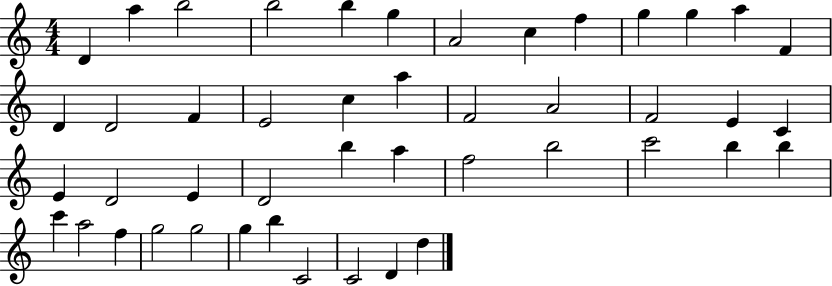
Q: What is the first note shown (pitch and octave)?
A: D4